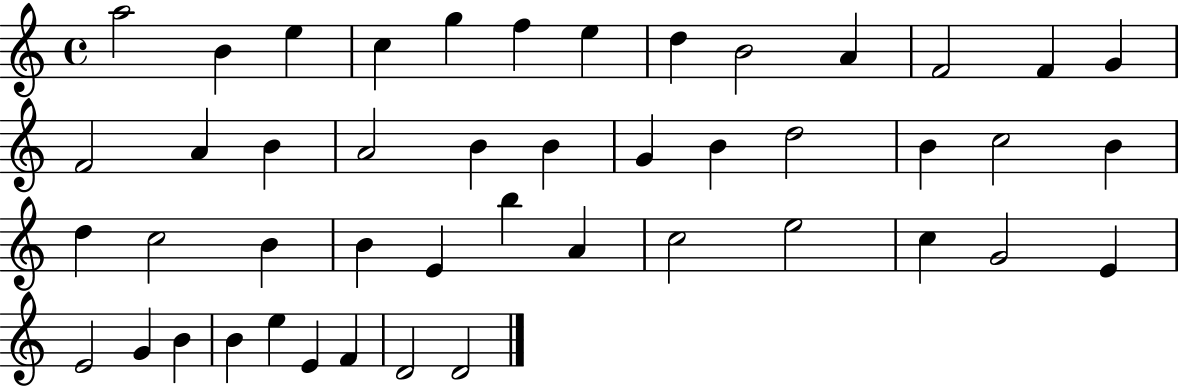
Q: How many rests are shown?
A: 0